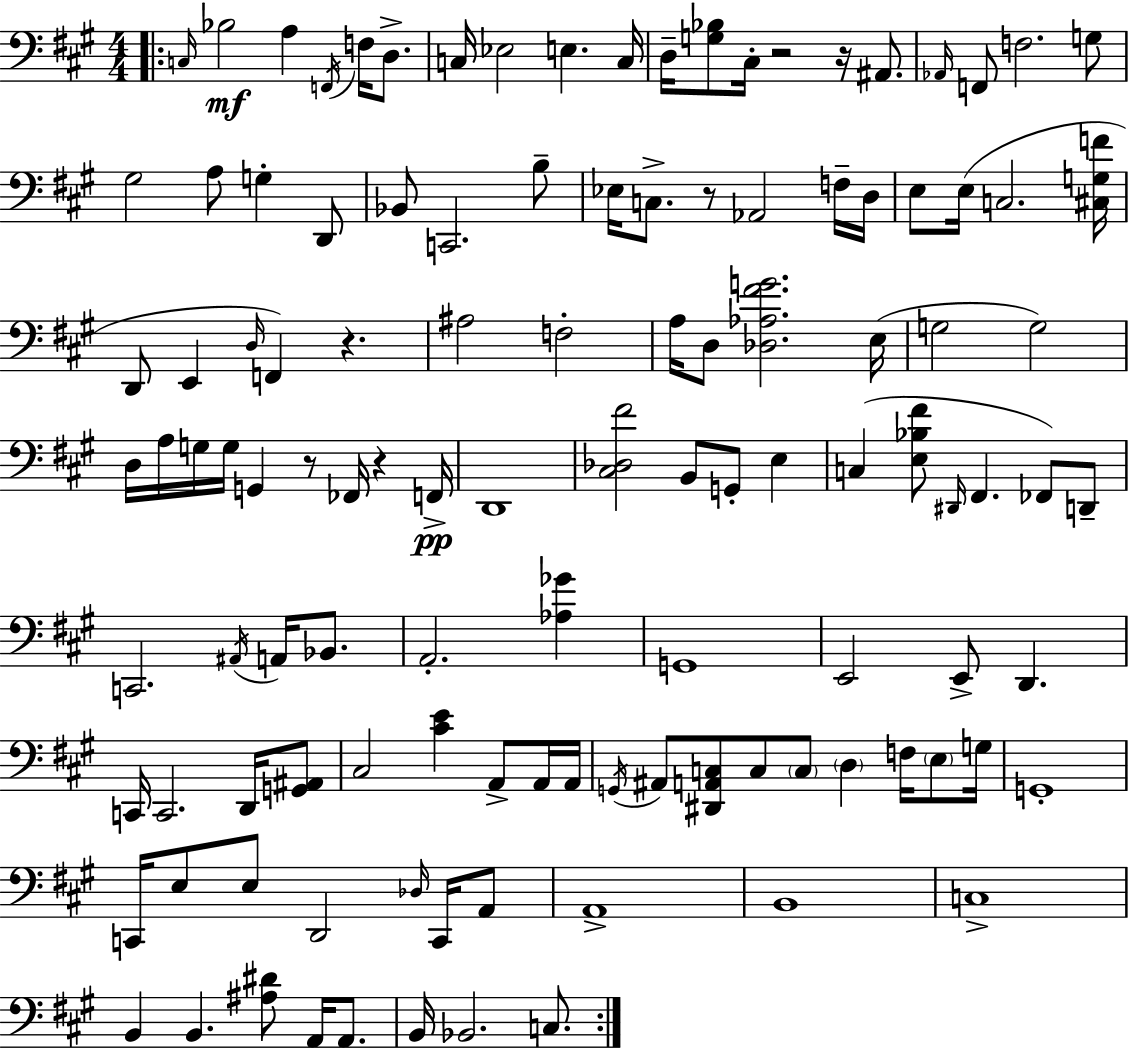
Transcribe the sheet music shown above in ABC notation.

X:1
T:
M:4/4
L:1/8
K:A clef=bass
|: {=C,/2} !mf!_B,4 A,2 {/=F,,/2} =F,/2 !accent!D,3/2 | =C,/2 _E,4 =E,3 =C,/2 | !tenuto!D,/2 [=G,_B,] .C,/2 z4 z/2 ^A,,3/2 | {_A,,/2} =F,, =F,6 =G, |
G,4 A, .=G,2 D,, | _B,, =C,,6 !tenuto!=B, | _E,/2 !accent!=C,3/2 z _A,,4 !tenuto!=F,/2 D,/2 | E, (E,/2 =C,6 [^C,=G,=F]/2 |
D,, E,,2 {D,/2} =F,,2) z3 | ^A,4 .=F,4 | A,/2 D, [_D,_A,F=G]6 (E,/2 | =G,4 =G,4) |
D,/2 A,/2 =G,/2 =G,/2 =G,,2 z _F,,/2 z2 !pp!!accent!=F,,/2 | D,,8 | [C,_D,F]4 B,, .=G,, E,2 | (=C,2 [E,_B,F] {^D,,/2} F,,3 _F,,) !tenuto!=D,, |
=C,,6 {/^A,,/2} =A,,/2 _B,,3/2 | .A,,6 [_A,_G]2 | =G,,8 | E,,4 !accent!E,, D,,3 |
=C,,/2 =C,,6 D,,/2 [=G,,^A,,] | C,4 [CE]2 !accent!A,, A,,/2 A,,/2 | {/=G,,/2} ^A,, [^D,,=A,,=C,] =C, =C, =D,2 =F,/2 E, =G,/2 | .=G,,8 |
=C,,/2 E, E, D,,4 {_D,/2} =C,,/2 A,, | !accent!A,,8 | B,,8 | !accent!=C,8 |
B,,2 B,,3 [^A,^D] =A,,/2 =A,,3/2 | B,,/2 _B,,6 =C,3/2 :|